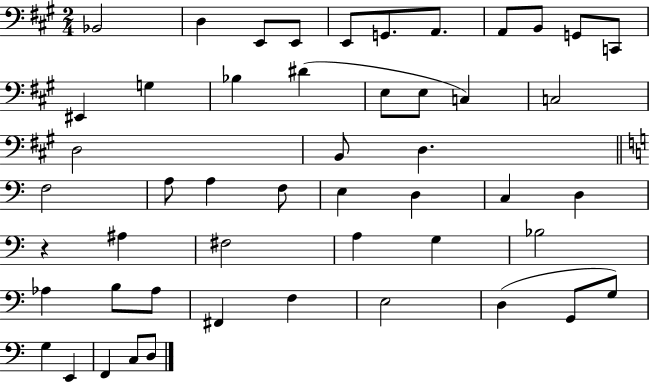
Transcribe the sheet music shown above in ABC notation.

X:1
T:
M:2/4
L:1/8
K:A clef=bass
_B,,4 | D,2 E,, E,, | E,, =G,,3/2 A,,3/2 | A,, B,, =G,, =C,, |
^E,,2 =G,2 | _B,2 (^D2 | E, E, =C,2) | =C,4 |
D,4 | B,, D,3 ||
K:C clef=bass
F,4 | A, A,2 F, | E,2 D,2 | C,2 D,2 |
z2 ^A,2 | ^F,4 | A,2 G,2 | _B,4 |
_A,2 B, _A, | ^F,,2 =F,2 | E,4 | (D,2 G,, G,) |
G,2 E,,2 | F,,2 C, D, |]